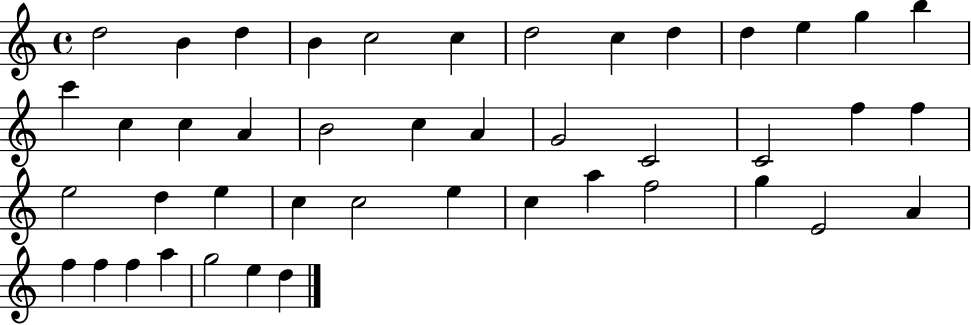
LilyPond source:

{
  \clef treble
  \time 4/4
  \defaultTimeSignature
  \key c \major
  d''2 b'4 d''4 | b'4 c''2 c''4 | d''2 c''4 d''4 | d''4 e''4 g''4 b''4 | \break c'''4 c''4 c''4 a'4 | b'2 c''4 a'4 | g'2 c'2 | c'2 f''4 f''4 | \break e''2 d''4 e''4 | c''4 c''2 e''4 | c''4 a''4 f''2 | g''4 e'2 a'4 | \break f''4 f''4 f''4 a''4 | g''2 e''4 d''4 | \bar "|."
}